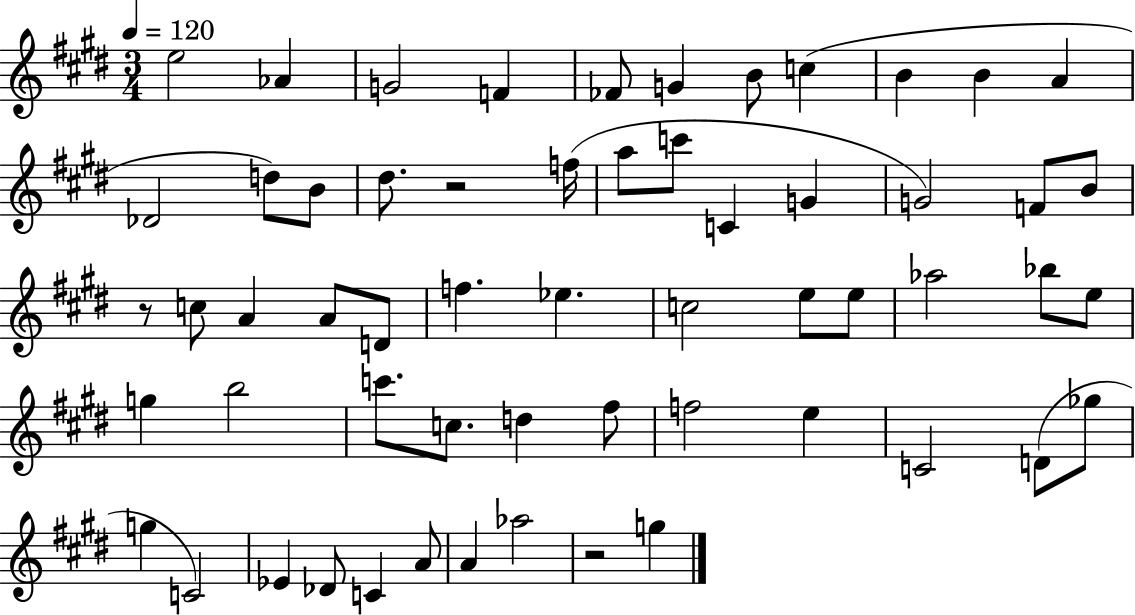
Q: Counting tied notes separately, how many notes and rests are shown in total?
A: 58